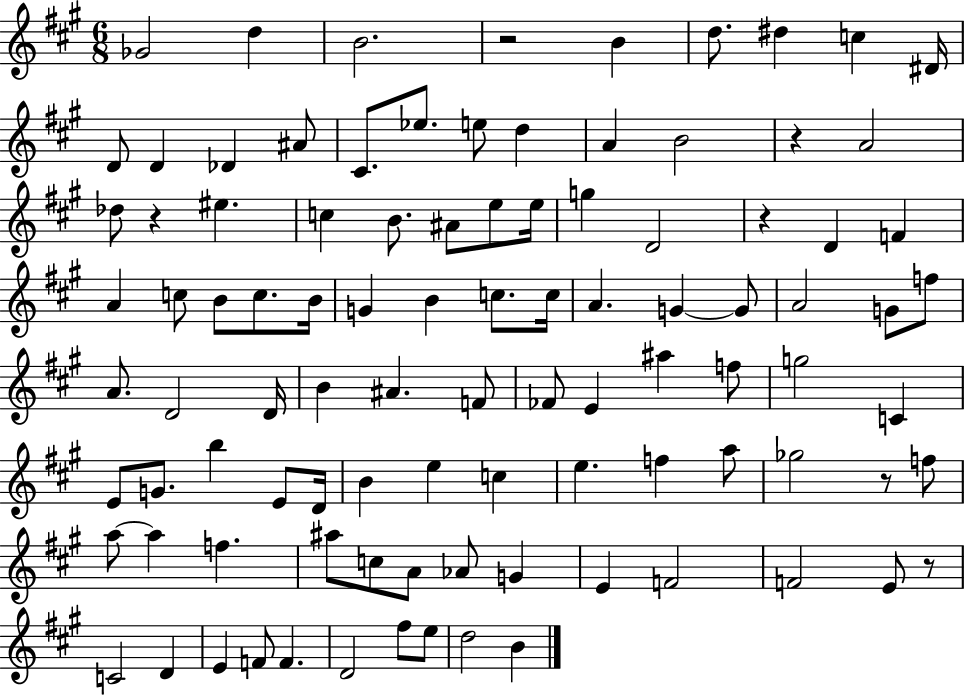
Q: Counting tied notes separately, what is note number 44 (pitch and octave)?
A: G4